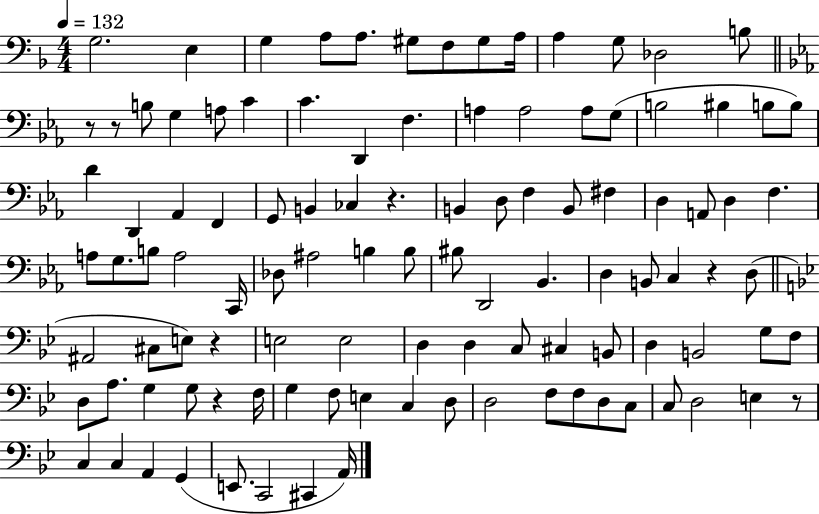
X:1
T:
M:4/4
L:1/8
Q:1/4=132
K:F clef=bass
G,6 E,2 | G,2 A, A,3/2 ^G, F, ^G, A,/2 | A,2 G, _D,4 =B, ||
K:Eb clef=bass
z z =B, G,2 =A, C2 | C3 D,,2 F,3 | =A,2 =A,4 =A, (G, | =B,4 ^B,2 =B, =B,) |
D2 D,,2 A,,2 F,,2 | G,, =B,,2 _C,2 z3 | =B,,2 D, F,2 =B,, ^F,2 | D,2 =A,, D,2 F,3 |
=A, G,3/2 =B, =A,4 C,,/2 | _D, ^A,4 =B,2 =B, | ^B, D,,4 _B,,3 | D,2 =B,, C,2 z2 (D, ||
K:Gm clef=bass
^A,,4 ^C, =E,) z2 | =E,4 =E,4 | D,2 D,2 C, ^C,2 =B,, | D,2 =B,,4 G, F, |
D, A,3/2 G,2 G, z2 F,/2 | G,2 F, =E,2 C,2 D, | D,4 F, F, D, C, | C, D,4 =E,2 z |
C,2 C,2 A,,2 (G,,2 | =E,,3/2 C,,4 ^C,,2 A,,/2) |]